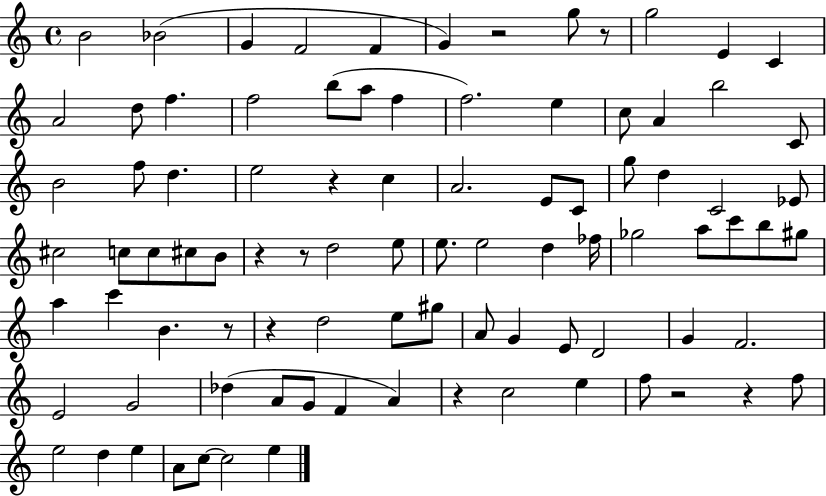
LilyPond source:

{
  \clef treble
  \time 4/4
  \defaultTimeSignature
  \key c \major
  b'2 bes'2( | g'4 f'2 f'4 | g'4) r2 g''8 r8 | g''2 e'4 c'4 | \break a'2 d''8 f''4. | f''2 b''8( a''8 f''4 | f''2.) e''4 | c''8 a'4 b''2 c'8 | \break b'2 f''8 d''4. | e''2 r4 c''4 | a'2. e'8 c'8 | g''8 d''4 c'2 ees'8 | \break cis''2 c''8 c''8 cis''8 b'8 | r4 r8 d''2 e''8 | e''8. e''2 d''4 fes''16 | ges''2 a''8 c'''8 b''8 gis''8 | \break a''4 c'''4 b'4. r8 | r4 d''2 e''8 gis''8 | a'8 g'4 e'8 d'2 | g'4 f'2. | \break e'2 g'2 | des''4( a'8 g'8 f'4 a'4) | r4 c''2 e''4 | f''8 r2 r4 f''8 | \break e''2 d''4 e''4 | a'8 c''8~ c''2 e''4 | \bar "|."
}